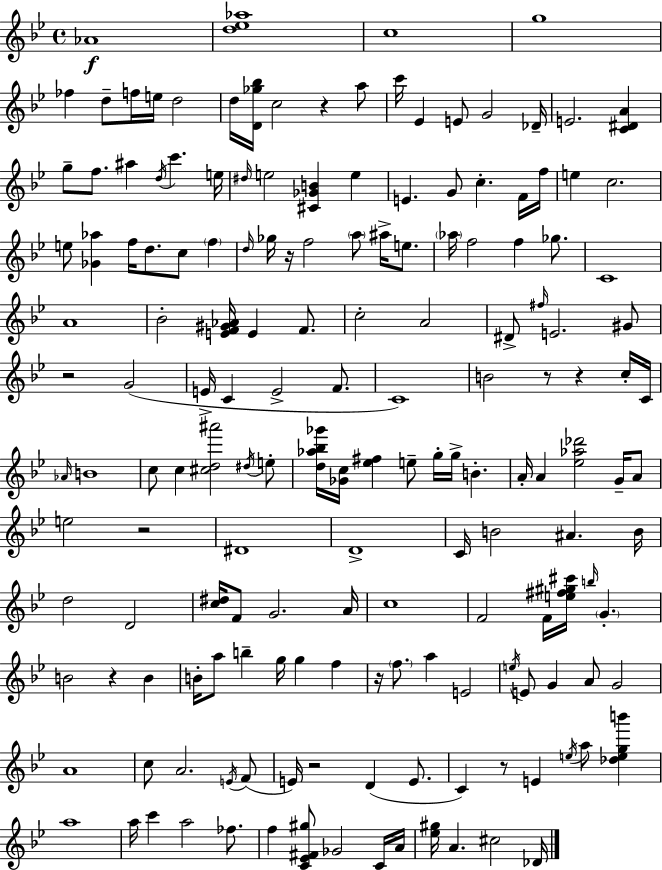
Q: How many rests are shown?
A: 10